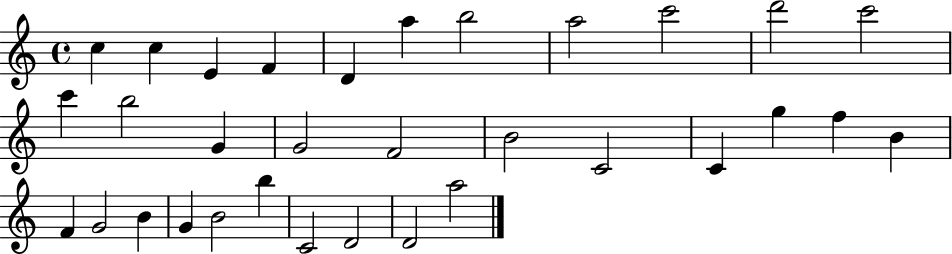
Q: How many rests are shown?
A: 0